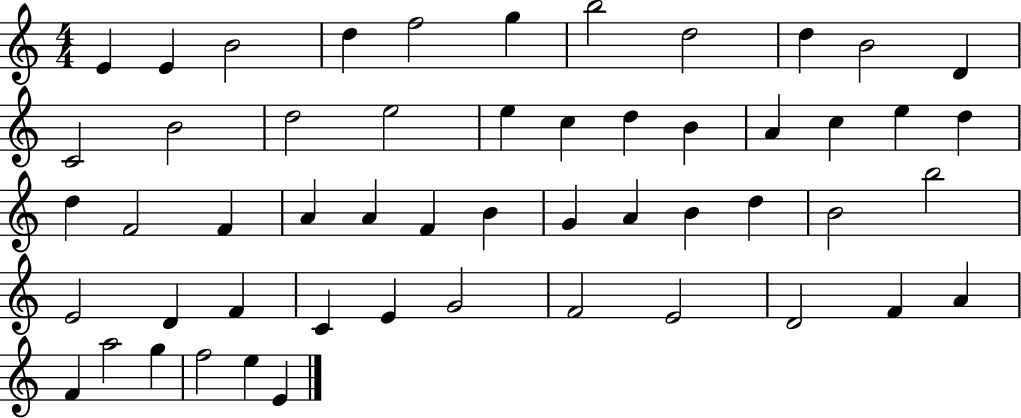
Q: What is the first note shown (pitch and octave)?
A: E4